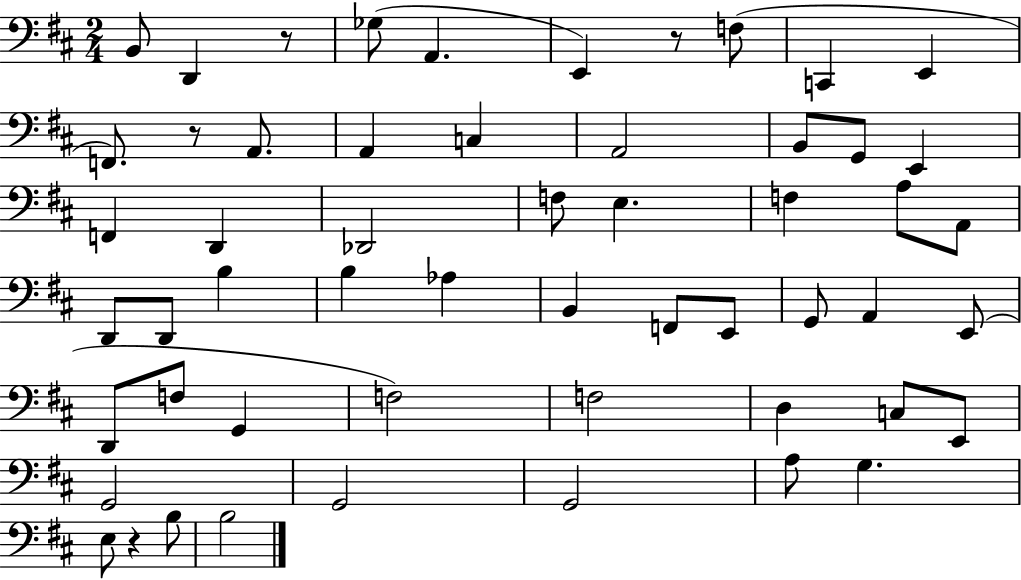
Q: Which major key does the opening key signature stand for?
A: D major